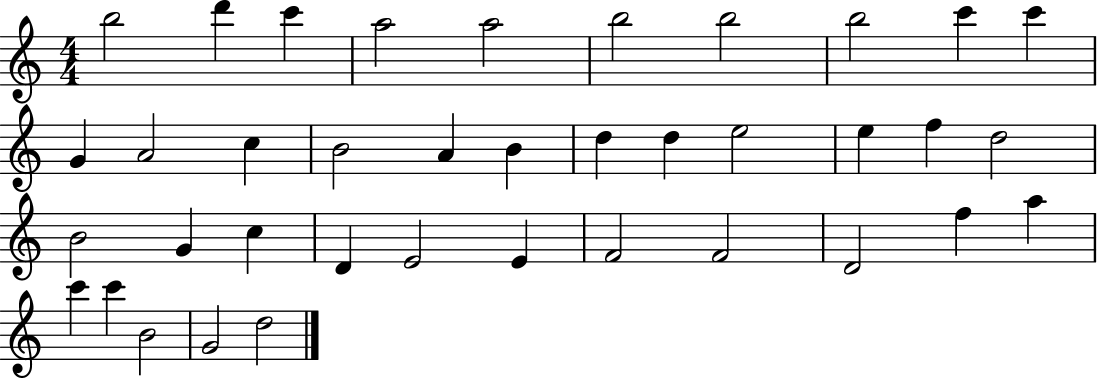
B5/h D6/q C6/q A5/h A5/h B5/h B5/h B5/h C6/q C6/q G4/q A4/h C5/q B4/h A4/q B4/q D5/q D5/q E5/h E5/q F5/q D5/h B4/h G4/q C5/q D4/q E4/h E4/q F4/h F4/h D4/h F5/q A5/q C6/q C6/q B4/h G4/h D5/h